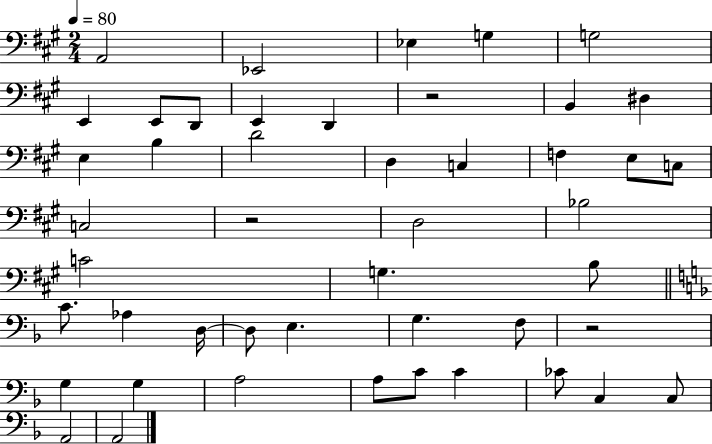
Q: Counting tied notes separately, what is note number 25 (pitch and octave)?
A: G3